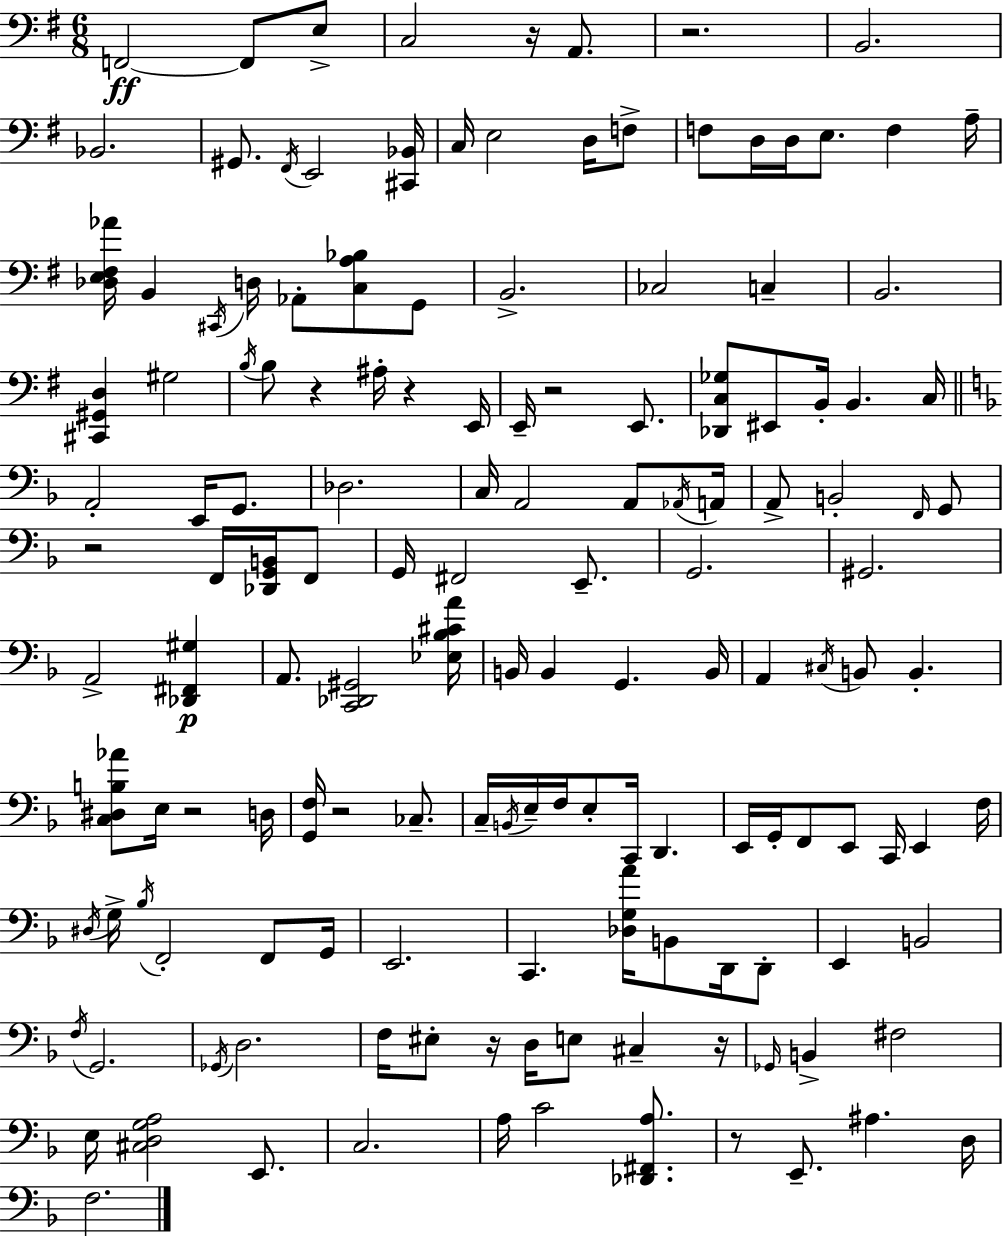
{
  \clef bass
  \numericTimeSignature
  \time 6/8
  \key e \minor
  f,2~\ff f,8 e8-> | c2 r16 a,8. | r2. | b,2. | \break bes,2. | gis,8. \acciaccatura { fis,16 } e,2 <cis, bes,>16 | c16 e2 d16 f8-> | f8 d16 d16 e8. f4 a16-- | \break <des e fis aes'>16 b,4 \acciaccatura { cis,16 } d16 aes,8-. <c a bes>8 g,8 | b,2.-> | ces2 c4-- | b,2. | \break <cis, gis, d>4 gis2 | \acciaccatura { b16 } b8 r4 ais16-. r4 e,16 | e,16-- r2 e,8. | <des, c ges>8 eis,8 b,16-. b,4. c16 | \break \bar "||" \break \key d \minor a,2-. e,16 g,8. | des2. | c16 a,2 a,8 \acciaccatura { aes,16 } a,16 | a,8-> b,2-. \grace { f,16 } g,8 | \break r2 f,16 <des, g, b,>16 f,8 | g,16 fis,2 e,8.-- | g,2. | gis,2. | \break a,2-> <des, fis, gis>4\p | a,8. <c, des, gis,>2 <ees bes cis' a'>16 | b,16 b,4 g,4. b,16 | a,4 \acciaccatura { cis16 } b,8 b,4.-. | \break <c dis b aes'>8 e16 r2 d16 | <g, f>16 r2 ces8.-- | c16-- \acciaccatura { b,16 } e16-- f16 e8-. c,16 d,4. | e,16 g,16-. f,8 e,8 c,16 e,4 f16 | \break \acciaccatura { dis16 } g16-> \acciaccatura { bes16 } f,2-. f,8 g,16 | e,2. | c,4. <des g a'>16 b,8 d,16 d,8-. | e,4 b,2 | \break \acciaccatura { f16 } g,2. | \acciaccatura { ges,16 } d2. | f16 eis8-. r16 d16 e8 cis4-- r16 | \grace { ges,16 } b,4-> fis2 | \break e16 <cis d g a>2 e,8. | c2. | a16 c'2 <des, fis, a>8. | r8 e,8.-- ais4. d16 | \break f2. | \bar "|."
}